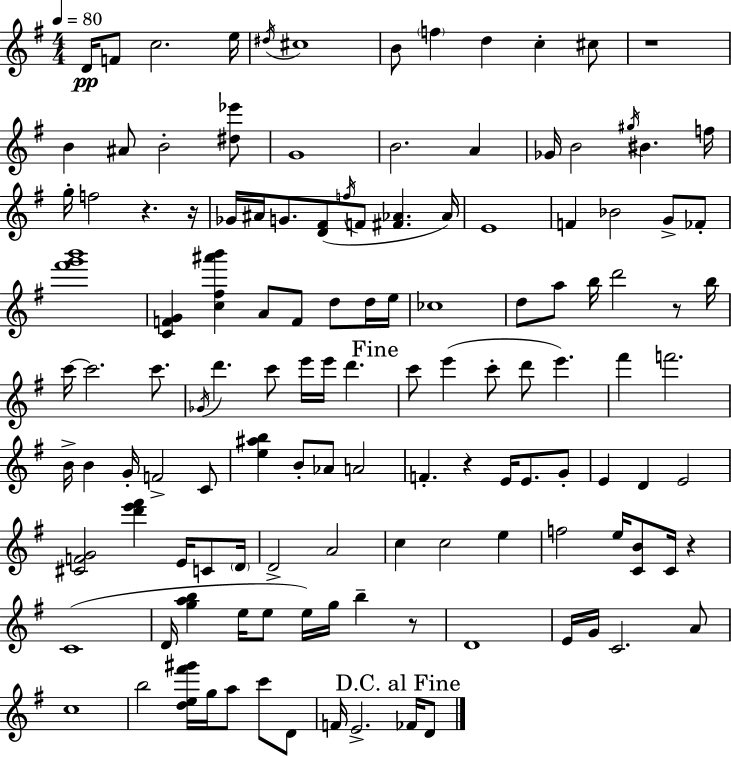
D4/s F4/e C5/h. E5/s {D#5/s} C#5/w B4/e F5/q D5/q C5/q C#5/e R/w B4/q A#4/e B4/h [D#5,Eb6]/e G4/w B4/h. A4/q Gb4/s B4/h {G#5/s} B#4/q. F5/s G5/s F5/h R/q. R/s Gb4/s A#4/s G4/e. [D4,F#4]/e {F5/s} F4/e [F#4,Ab4]/q. Ab4/s E4/w F4/q Bb4/h G4/e Fb4/e [F#6,G6,B6]/w [C4,F4,G4]/q [C5,F#5,A#6,B6]/q A4/e F4/e D5/e D5/s E5/s Cb5/w D5/e A5/e B5/s D6/h R/e B5/s C6/s C6/h. C6/e. {Gb4/s} D6/q. C6/e E6/s E6/s D6/q. C6/e E6/q C6/e D6/e E6/q. F#6/q F6/h. B4/s B4/q G4/s F4/h C4/e [E5,A#5,B5]/q B4/e Ab4/e A4/h F4/q. R/q E4/s E4/e. G4/e E4/q D4/q E4/h [C#4,F4,G4]/h [D6,E6,F#6]/q E4/s C4/e D4/s D4/h A4/h C5/q C5/h E5/q F5/h E5/s [C4,B4]/e C4/s R/q C4/w D4/s [G5,A5,B5]/q E5/s E5/e E5/s G5/s B5/q R/e D4/w E4/s G4/s C4/h. A4/e C5/w B5/h [D5,E5,F#6,G#6]/s G5/s A5/e C6/e D4/e F4/s E4/h. Fb4/s D4/e